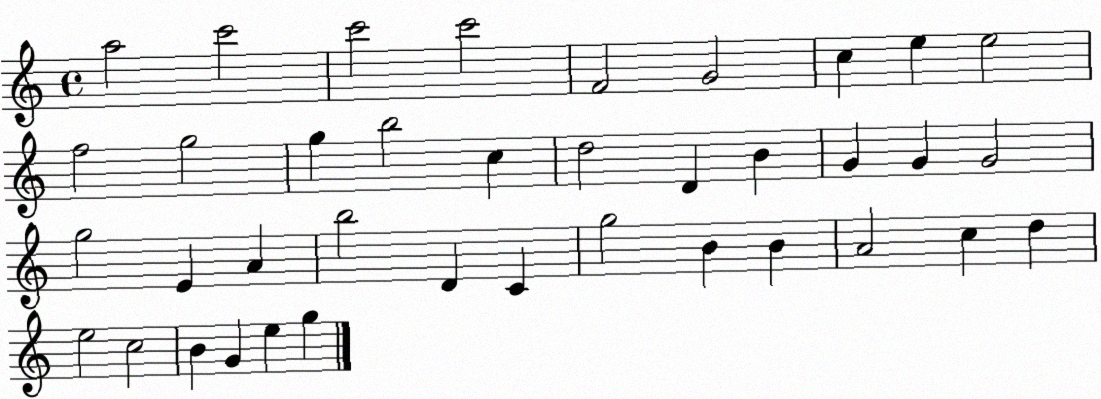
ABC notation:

X:1
T:
M:C
L:1/8
K:C
a4 c'4 | c'4 c'4 | F4 G4 | c2 e2 e4 |
f4 g4 | g2 b4 c2 | d4 D2 B2 | G2 G2 G4 |
g4 E2 A2 | b4 D2 C2 | g4 B2 B2 | A4 c2 d2 |
e4 c4 | B2 G2 e2 g2 |]